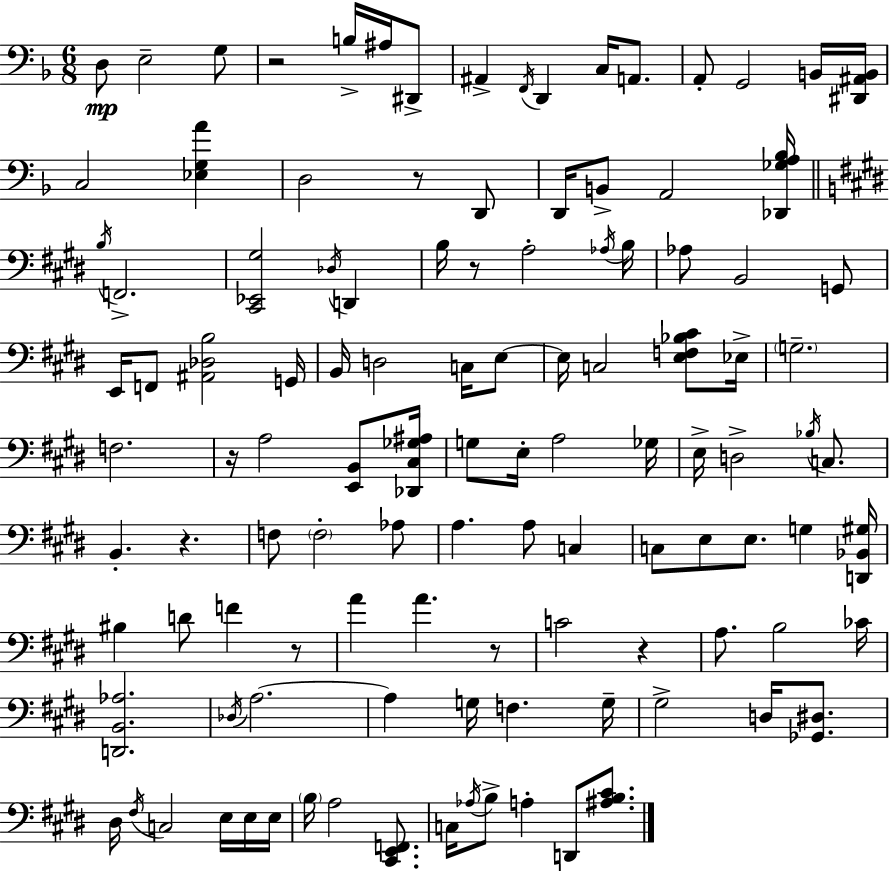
{
  \clef bass
  \numericTimeSignature
  \time 6/8
  \key d \minor
  d8\mp e2-- g8 | r2 b16-> ais16 dis,8-> | ais,4-> \acciaccatura { f,16 } d,4 c16 a,8. | a,8-. g,2 b,16 <dis, ais, b,>16 | \break c2 <ees g a'>4 | d2 r8 d,8 | d,16 b,8-> a,2 <des, ges a bes>16 | \bar "||" \break \key e \major \acciaccatura { b16 } f,2.-> | <cis, ees, gis>2 \acciaccatura { des16 } d,4 | b16 r8 a2-. \acciaccatura { aes16 } b16 | aes8 b,2 g,8 | \break e,16 f,8 <ais, des b>2 g,16 | b,16 d2 c16 e8~ | e16 c2 <e f bes cis'>8 ees16-> | \parenthesize g2.-- | \break f2. | r16 a2 <e, b,>8 <des, cis ges ais>16 | g8 e16-. a2 ges16 | e16-> d2-> \acciaccatura { bes16 } c8. | \break b,4.-. r4. | f8 \parenthesize f2-. aes8 | a4. a8 c4 | c8 e8 e8. g4 <d, bes, gis>16 | \break bis4 d'8 f'4 r8 | a'4 a'4. r8 | c'2 r4 | a8. b2 ces'16 | \break <d, b, aes>2. | \acciaccatura { des16 } a2.~ | a4 g16 f4. g16-- | gis2-> d16 <ges, dis>8. | \break dis16 \acciaccatura { fis16 } c2 e16 e16 e16 | \parenthesize b16 a2 <cis, e, f,>8. | c16 \acciaccatura { aes16 } b8-> a4-. d,8 <ais b cis'>8. | \bar "|."
}